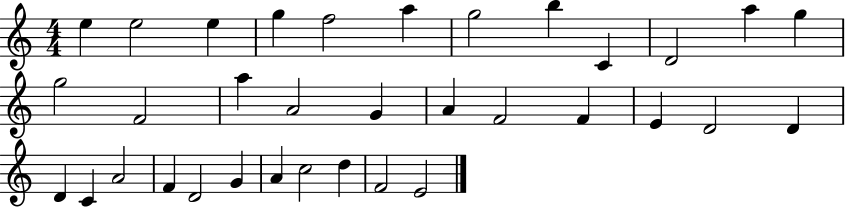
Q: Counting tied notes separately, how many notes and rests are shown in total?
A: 34